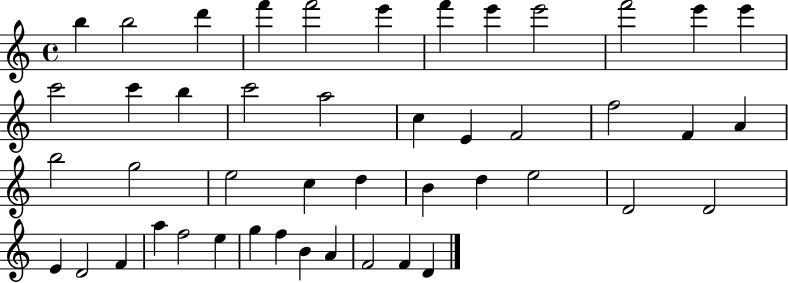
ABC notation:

X:1
T:
M:C
L:1/8
K:C
b2 b4 d'2 | f'2 f'4 e'2 | f'2 e'2 e'4 | f'4 e'2 e'2 |
c'4 c'2 b2 | c'4 a4 | c2 E2 F4 | f4 F2 A2 |
b4 g4 | e4 c2 d2 | B2 d2 e4 | D4 D4 |
E2 D4 F2 | a2 f4 e2 | g2 f2 B2 A2 | F4 F2 D2 |]